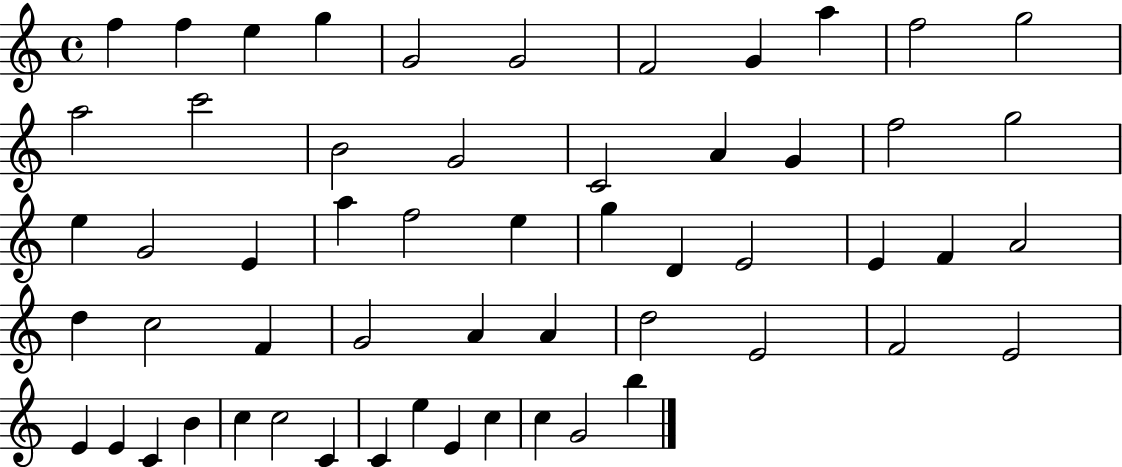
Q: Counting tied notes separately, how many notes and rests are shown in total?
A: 56